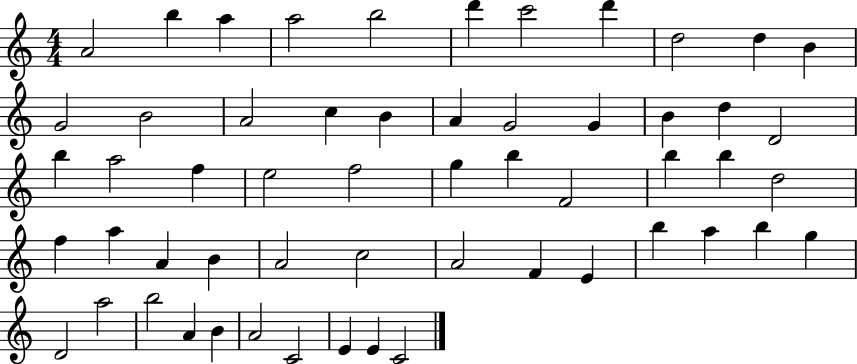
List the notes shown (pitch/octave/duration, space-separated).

A4/h B5/q A5/q A5/h B5/h D6/q C6/h D6/q D5/h D5/q B4/q G4/h B4/h A4/h C5/q B4/q A4/q G4/h G4/q B4/q D5/q D4/h B5/q A5/h F5/q E5/h F5/h G5/q B5/q F4/h B5/q B5/q D5/h F5/q A5/q A4/q B4/q A4/h C5/h A4/h F4/q E4/q B5/q A5/q B5/q G5/q D4/h A5/h B5/h A4/q B4/q A4/h C4/h E4/q E4/q C4/h